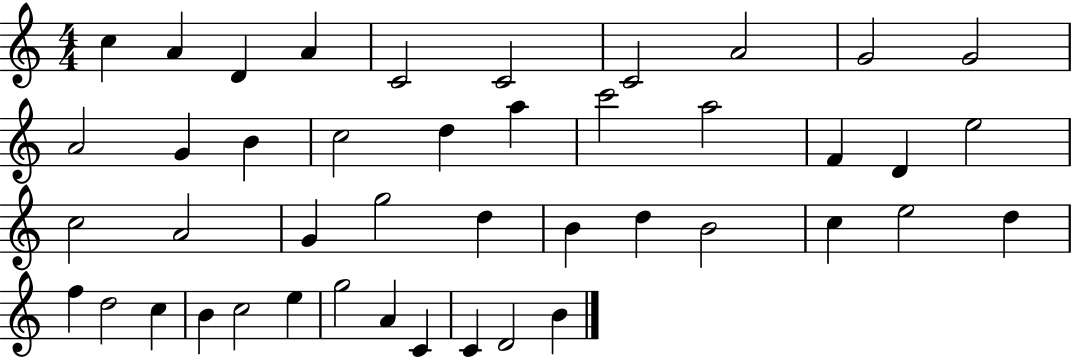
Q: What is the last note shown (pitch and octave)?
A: B4